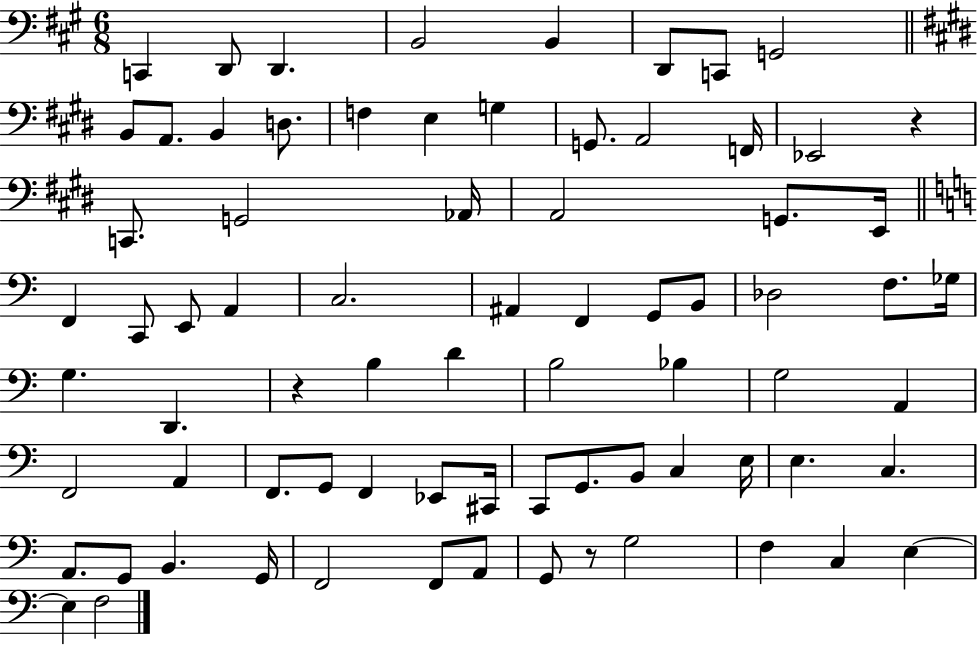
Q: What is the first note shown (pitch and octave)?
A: C2